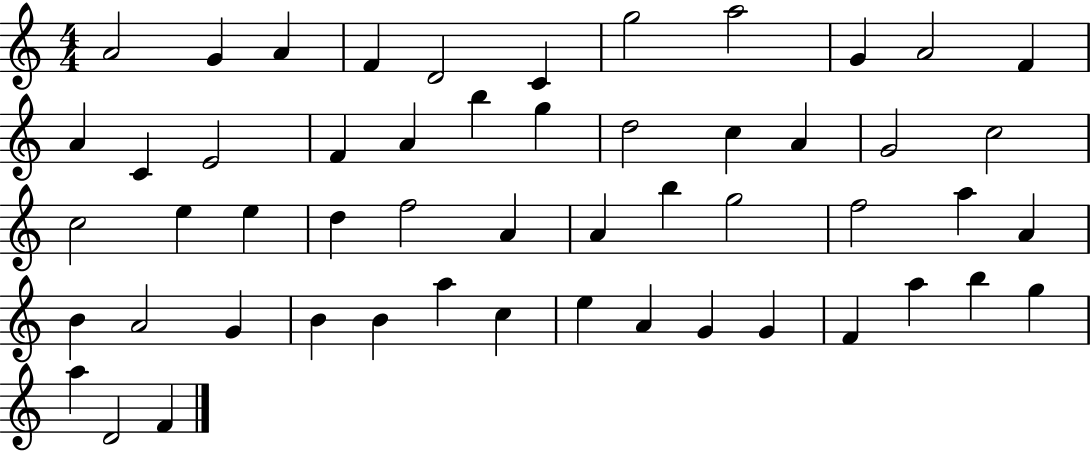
{
  \clef treble
  \numericTimeSignature
  \time 4/4
  \key c \major
  a'2 g'4 a'4 | f'4 d'2 c'4 | g''2 a''2 | g'4 a'2 f'4 | \break a'4 c'4 e'2 | f'4 a'4 b''4 g''4 | d''2 c''4 a'4 | g'2 c''2 | \break c''2 e''4 e''4 | d''4 f''2 a'4 | a'4 b''4 g''2 | f''2 a''4 a'4 | \break b'4 a'2 g'4 | b'4 b'4 a''4 c''4 | e''4 a'4 g'4 g'4 | f'4 a''4 b''4 g''4 | \break a''4 d'2 f'4 | \bar "|."
}